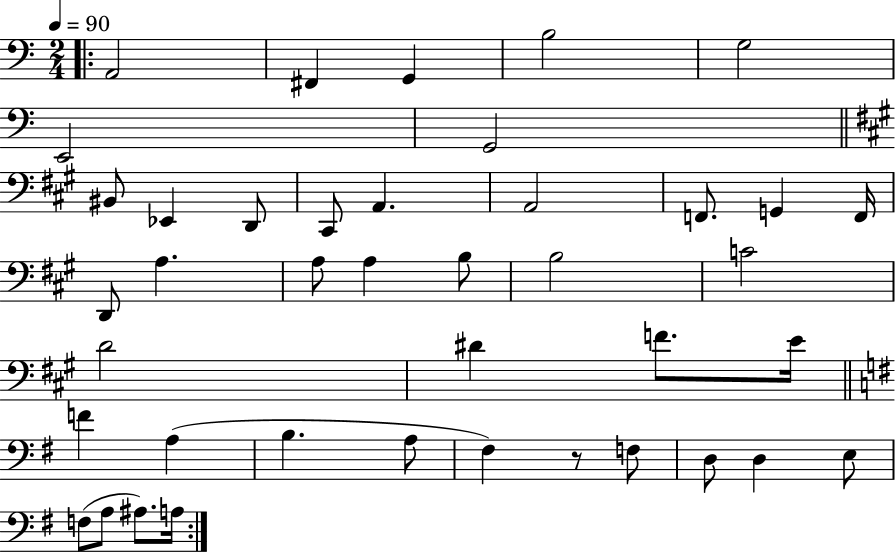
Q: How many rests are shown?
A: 1